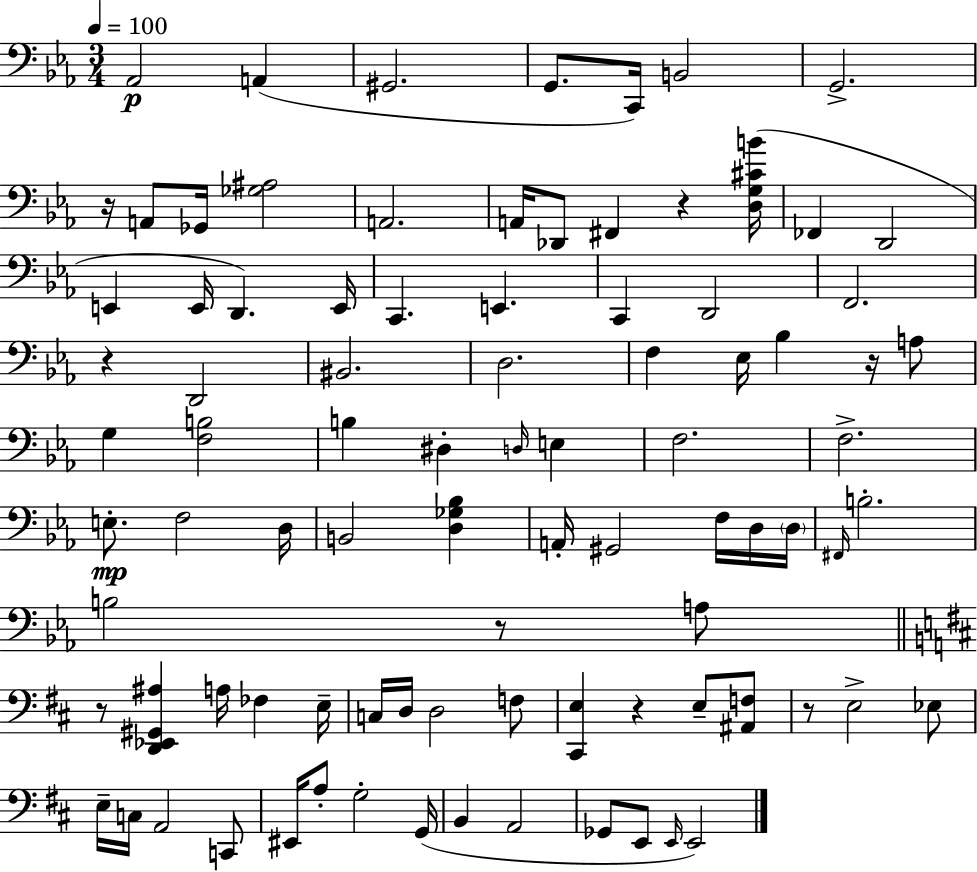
{
  \clef bass
  \numericTimeSignature
  \time 3/4
  \key c \minor
  \tempo 4 = 100
  aes,2\p a,4( | gis,2. | g,8. c,16) b,2 | g,2.-> | \break r16 a,8 ges,16 <ges ais>2 | a,2. | a,16 des,8 fis,4 r4 <d g cis' b'>16( | fes,4 d,2 | \break e,4 e,16 d,4.) e,16 | c,4. e,4. | c,4 d,2 | f,2. | \break r4 d,2 | bis,2. | d2. | f4 ees16 bes4 r16 a8 | \break g4 <f b>2 | b4 dis4-. \grace { d16 } e4 | f2. | f2.-> | \break e8.-.\mp f2 d16 | b,2 <d ges bes>4 | a,16-. gis,2 f16 d16 \parenthesize d16 | \grace { fis,16 } b2.-. | \break b2 r8 a8 | \bar "||" \break \key d \major r8 <d, ees, gis, ais>4 a16 fes4 e16-- | c16 d16 d2 f8 | <cis, e>4 r4 e8-- <ais, f>8 | r8 e2-> ees8 | \break e16-- c16 a,2 c,8 | eis,16 a8-. g2-. g,16( | b,4 a,2 | ges,8 e,8 \grace { e,16 }) e,2 | \break \bar "|."
}